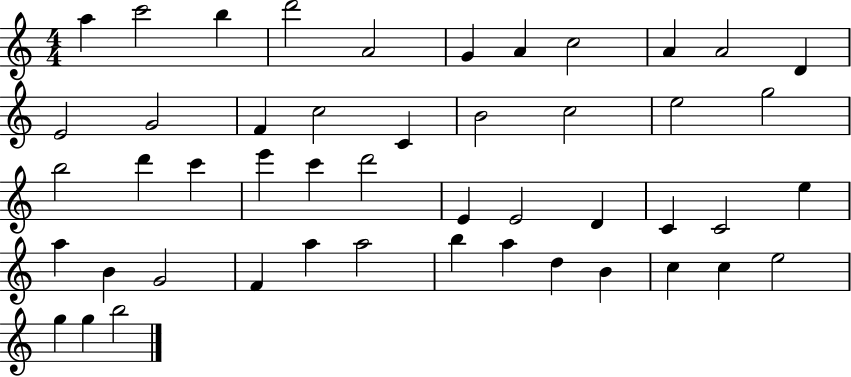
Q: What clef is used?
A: treble